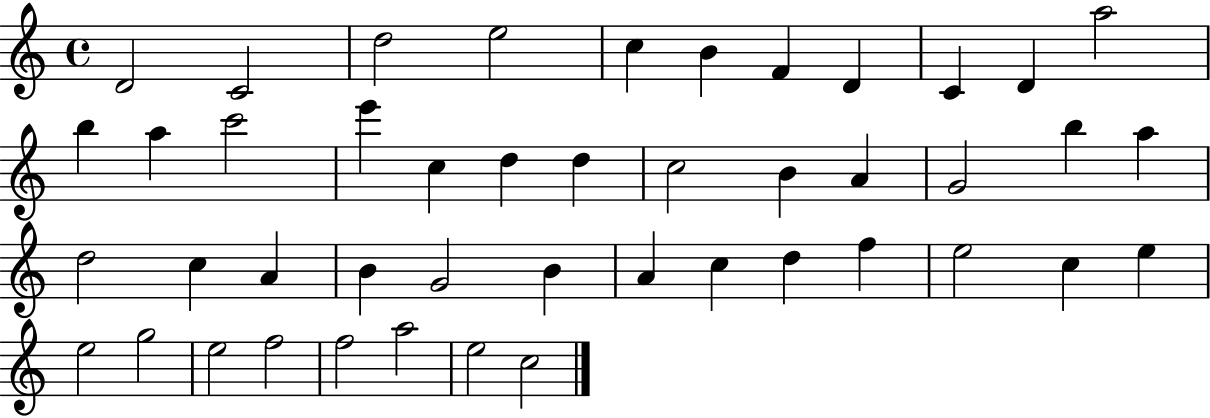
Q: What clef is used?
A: treble